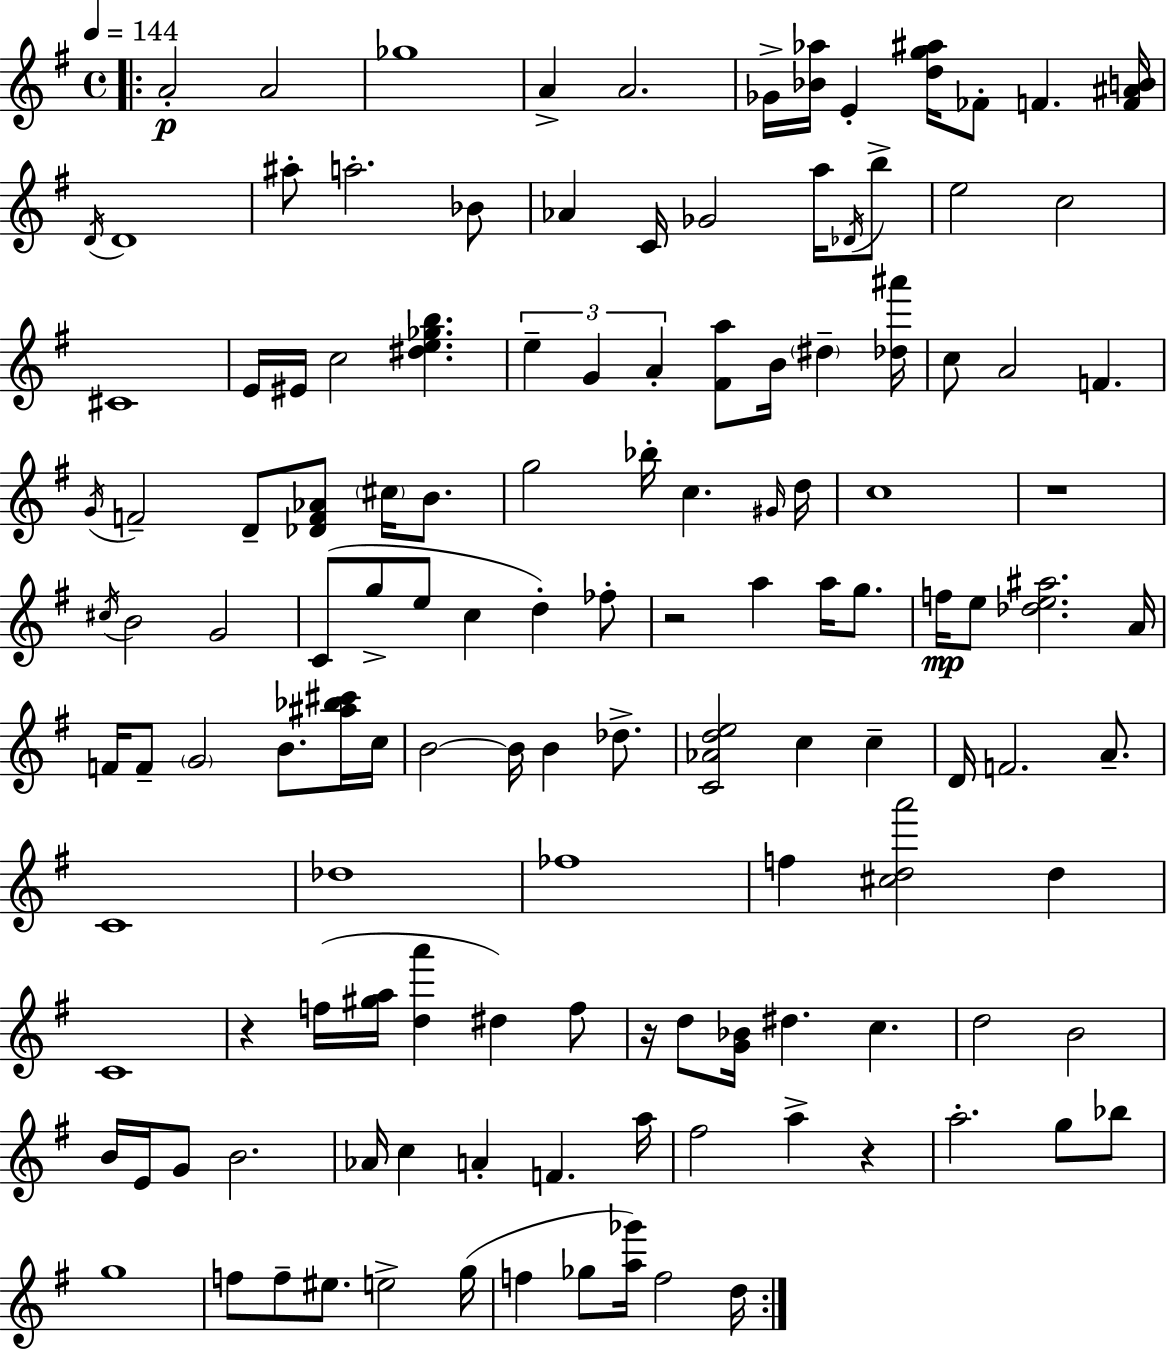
{
  \clef treble
  \time 4/4
  \defaultTimeSignature
  \key g \major
  \tempo 4 = 144
  \repeat volta 2 { \bar ".|:" a'2-.\p a'2 | ges''1 | a'4-> a'2. | ges'16-> <bes' aes''>16 e'4-. <d'' g'' ais''>16 fes'8-. f'4. <f' ais' b'>16 | \break \acciaccatura { d'16 } d'1 | ais''8-. a''2.-. bes'8 | aes'4 c'16 ges'2 a''16 \acciaccatura { des'16 } b''8-> | e''2 c''2 | \break cis'1 | e'16 eis'16 c''2 <dis'' e'' ges'' b''>4. | \tuplet 3/2 { e''4-- g'4 a'4-. } <fis' a''>8 b'16 \parenthesize dis''4-- <des'' ais'''>16 | c''8 a'2 f'4. | \break \acciaccatura { g'16 } f'2-- d'8-- <des' f' aes'>8 \parenthesize cis''16 b'8. | g''2 bes''16-. c''4. \grace { gis'16 } d''16 | c''1 | r1 | \break \acciaccatura { cis''16 } b'2 g'2 | c'8( g''8-> e''8 c''4 d''4-.) fes''8-. | r2 a''4 a''16 g''8. | f''16\mp e''8 <des'' e'' ais''>2. a'16 | \break f'16 f'8-- \parenthesize g'2 b'8. <ais'' bes'' cis'''>16 c''16 | b'2~ b'16 b'4 des''8.-> | <c' aes' d'' e''>2 c''4 c''4-- | d'16 f'2. a'8.-- | \break c'1 | des''1 | fes''1 | f''4 <cis'' d'' a'''>2 d''4 | \break c'1 | r4 f''16( <gis'' a''>16 <d'' a'''>4 dis''4) f''8 | r16 d''8 <g' bes'>16 dis''4. c''4. | d''2 b'2 | \break b'16 e'16 g'8 b'2. | aes'16 c''4 a'4-. f'4. a''16 | fis''2 a''4-> r4 | a''2.-. g''8 bes''8 | \break g''1 | f''8 f''8-- eis''8. e''2-> g''16( | f''4 ges''8 <a'' ges'''>16) f''2 d''16 | }
}